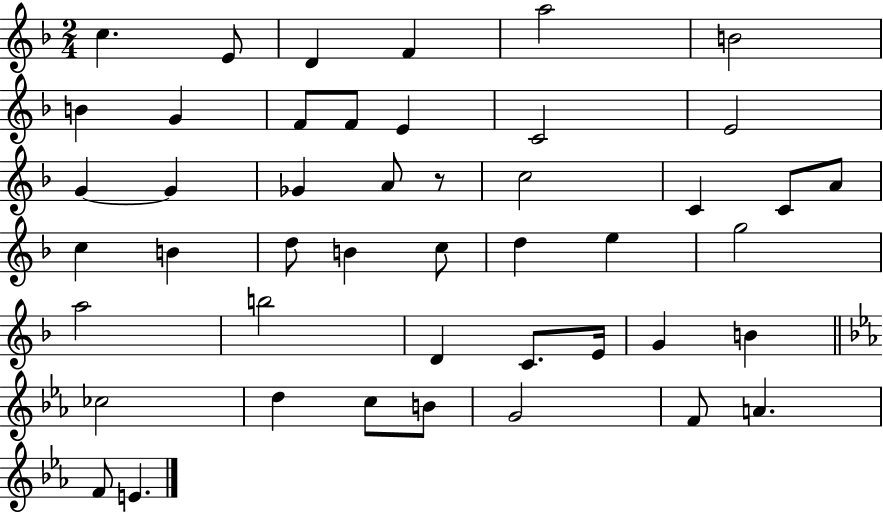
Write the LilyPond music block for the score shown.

{
  \clef treble
  \numericTimeSignature
  \time 2/4
  \key f \major
  c''4. e'8 | d'4 f'4 | a''2 | b'2 | \break b'4 g'4 | f'8 f'8 e'4 | c'2 | e'2 | \break g'4~ g'4 | ges'4 a'8 r8 | c''2 | c'4 c'8 a'8 | \break c''4 b'4 | d''8 b'4 c''8 | d''4 e''4 | g''2 | \break a''2 | b''2 | d'4 c'8. e'16 | g'4 b'4 | \break \bar "||" \break \key ees \major ces''2 | d''4 c''8 b'8 | g'2 | f'8 a'4. | \break f'8 e'4. | \bar "|."
}